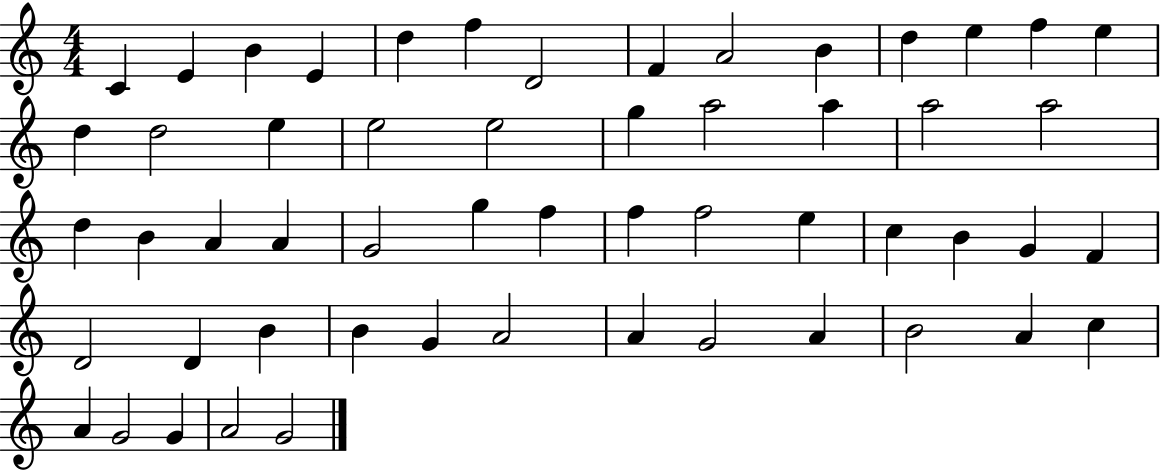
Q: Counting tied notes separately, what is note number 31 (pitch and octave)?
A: F5